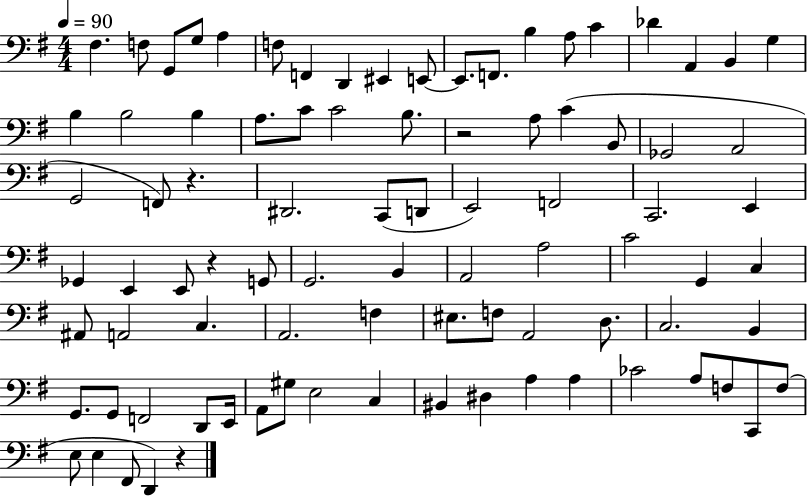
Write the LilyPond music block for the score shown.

{
  \clef bass
  \numericTimeSignature
  \time 4/4
  \key g \major
  \tempo 4 = 90
  fis4. f8 g,8 g8 a4 | f8 f,4 d,4 eis,4 e,8~ | e,8. f,8. b4 a8 c'4 | des'4 a,4 b,4 g4 | \break b4 b2 b4 | a8. c'8 c'2 b8. | r2 a8 c'4( b,8 | ges,2 a,2 | \break g,2 f,8) r4. | dis,2. c,8( d,8 | e,2) f,2 | c,2. e,4 | \break ges,4 e,4 e,8 r4 g,8 | g,2. b,4 | a,2 a2 | c'2 g,4 c4 | \break ais,8 a,2 c4. | a,2. f4 | eis8. f8 a,2 d8. | c2. b,4 | \break g,8. g,8 f,2 d,8 e,16 | a,8 gis8 e2 c4 | bis,4 dis4 a4 a4 | ces'2 a8 f8 c,8 f8( | \break e8 e4 fis,8 d,4) r4 | \bar "|."
}